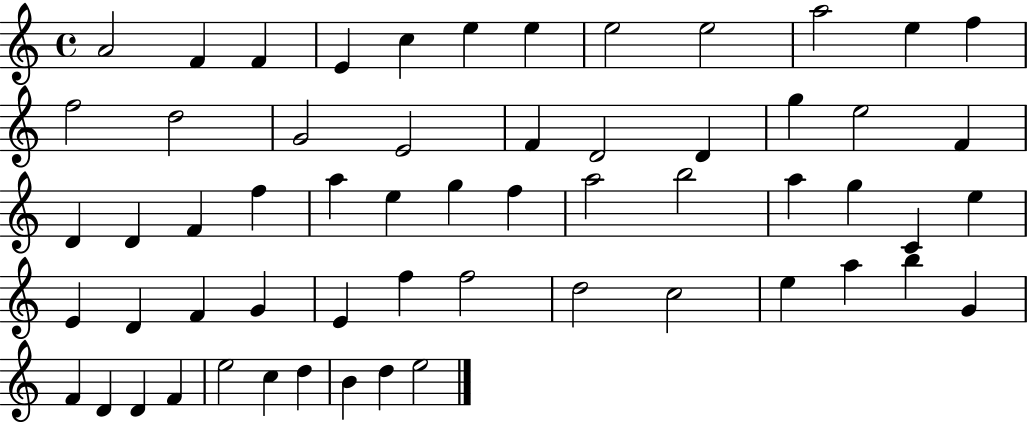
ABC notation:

X:1
T:
M:C
L:1/8
K:C
A4 F2 F2 | E2 c2 e2 e2 | e4 e4 | a4 e2 f2 |
f4 d4 | G4 E4 | F2 D4 D2 | g2 e4 F2 |
D2 D2 F2 f2 | a2 e2 g2 f2 | a4 b4 | a2 g2 C2 e2 |
E2 D2 F2 G2 | E2 f2 f4 | d4 c4 | e2 a2 b2 G2 |
F2 D2 D2 F2 | e4 c2 d2 | B2 d2 e4 |]